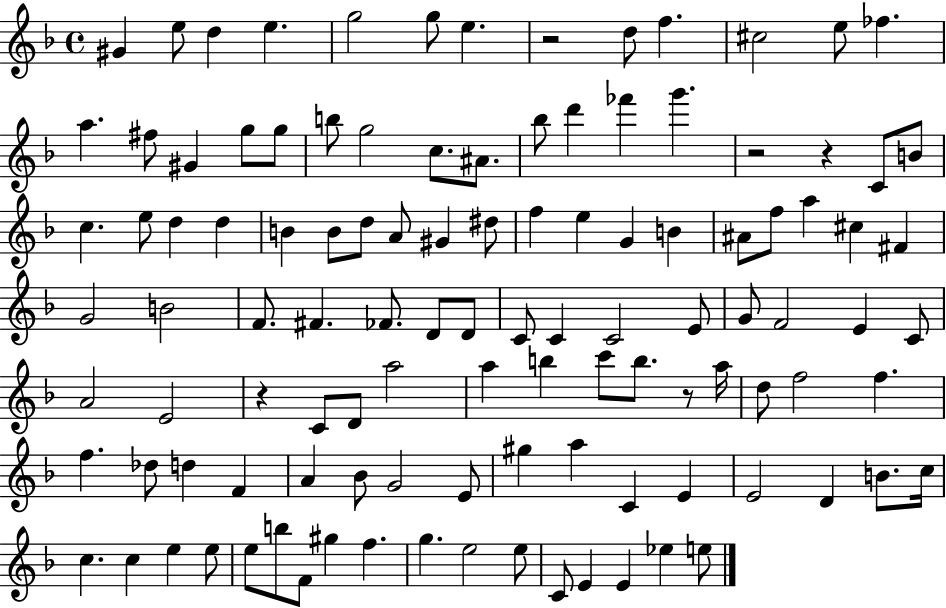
{
  \clef treble
  \time 4/4
  \defaultTimeSignature
  \key f \major
  gis'4 e''8 d''4 e''4. | g''2 g''8 e''4. | r2 d''8 f''4. | cis''2 e''8 fes''4. | \break a''4. fis''8 gis'4 g''8 g''8 | b''8 g''2 c''8. ais'8. | bes''8 d'''4 fes'''4 g'''4. | r2 r4 c'8 b'8 | \break c''4. e''8 d''4 d''4 | b'4 b'8 d''8 a'8 gis'4 dis''8 | f''4 e''4 g'4 b'4 | ais'8 f''8 a''4 cis''4 fis'4 | \break g'2 b'2 | f'8. fis'4. fes'8. d'8 d'8 | c'8 c'4 c'2 e'8 | g'8 f'2 e'4 c'8 | \break a'2 e'2 | r4 c'8 d'8 a''2 | a''4 b''4 c'''8 b''8. r8 a''16 | d''8 f''2 f''4. | \break f''4. des''8 d''4 f'4 | a'4 bes'8 g'2 e'8 | gis''4 a''4 c'4 e'4 | e'2 d'4 b'8. c''16 | \break c''4. c''4 e''4 e''8 | e''8 b''8 f'8 gis''4 f''4. | g''4. e''2 e''8 | c'8 e'4 e'4 ees''4 e''8 | \break \bar "|."
}